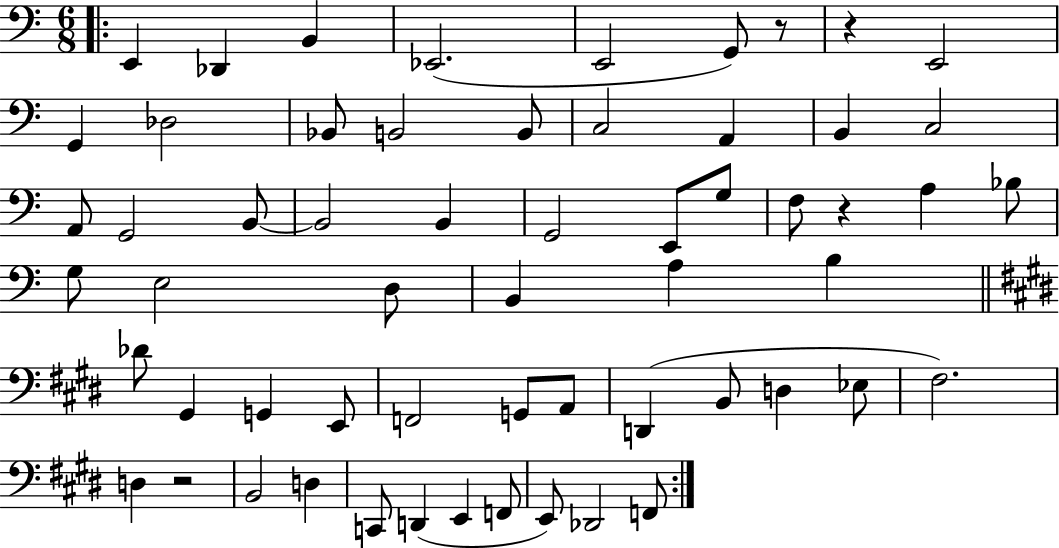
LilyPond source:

{
  \clef bass
  \numericTimeSignature
  \time 6/8
  \key c \major
  \repeat volta 2 { \bar ".|:" e,4 des,4 b,4 | ees,2.( | e,2 g,8) r8 | r4 e,2 | \break g,4 des2 | bes,8 b,2 b,8 | c2 a,4 | b,4 c2 | \break a,8 g,2 b,8~ | b,2 b,4 | g,2 e,8 g8 | f8 r4 a4 bes8 | \break g8 e2 d8 | b,4 a4 b4 | \bar "||" \break \key e \major des'8 gis,4 g,4 e,8 | f,2 g,8 a,8 | d,4( b,8 d4 ees8 | fis2.) | \break d4 r2 | b,2 d4 | c,8 d,4( e,4 f,8 | e,8) des,2 f,8 | \break }
}